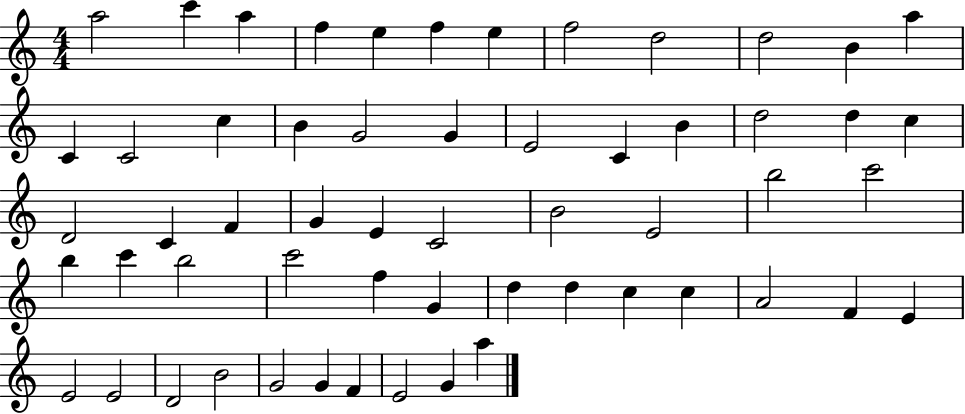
A5/h C6/q A5/q F5/q E5/q F5/q E5/q F5/h D5/h D5/h B4/q A5/q C4/q C4/h C5/q B4/q G4/h G4/q E4/h C4/q B4/q D5/h D5/q C5/q D4/h C4/q F4/q G4/q E4/q C4/h B4/h E4/h B5/h C6/h B5/q C6/q B5/h C6/h F5/q G4/q D5/q D5/q C5/q C5/q A4/h F4/q E4/q E4/h E4/h D4/h B4/h G4/h G4/q F4/q E4/h G4/q A5/q